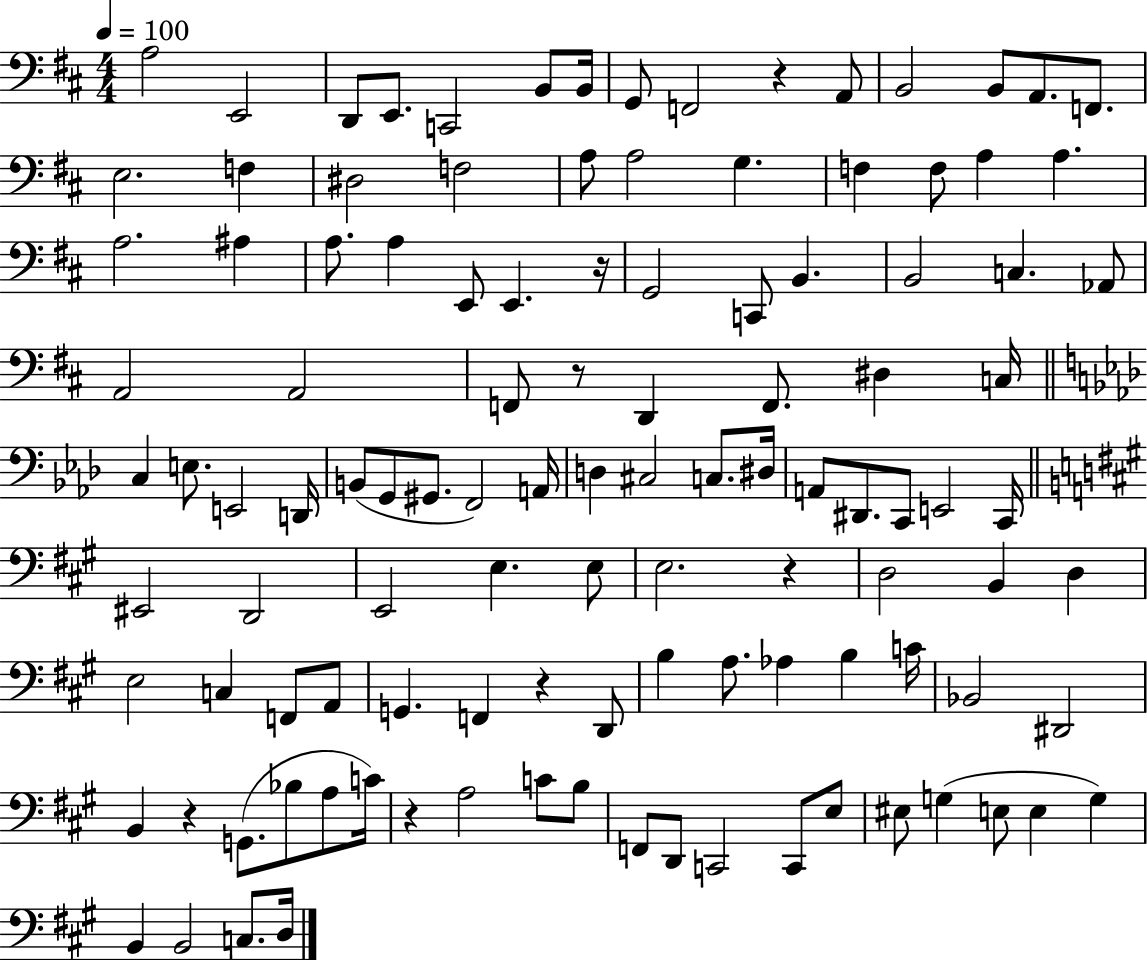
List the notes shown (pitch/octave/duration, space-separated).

A3/h E2/h D2/e E2/e. C2/h B2/e B2/s G2/e F2/h R/q A2/e B2/h B2/e A2/e. F2/e. E3/h. F3/q D#3/h F3/h A3/e A3/h G3/q. F3/q F3/e A3/q A3/q. A3/h. A#3/q A3/e. A3/q E2/e E2/q. R/s G2/h C2/e B2/q. B2/h C3/q. Ab2/e A2/h A2/h F2/e R/e D2/q F2/e. D#3/q C3/s C3/q E3/e. E2/h D2/s B2/e G2/e G#2/e. F2/h A2/s D3/q C#3/h C3/e. D#3/s A2/e D#2/e. C2/e E2/h C2/s E#2/h D2/h E2/h E3/q. E3/e E3/h. R/q D3/h B2/q D3/q E3/h C3/q F2/e A2/e G2/q. F2/q R/q D2/e B3/q A3/e. Ab3/q B3/q C4/s Bb2/h D#2/h B2/q R/q G2/e. Bb3/e A3/e C4/s R/q A3/h C4/e B3/e F2/e D2/e C2/h C2/e E3/e E#3/e G3/q E3/e E3/q G3/q B2/q B2/h C3/e. D3/s